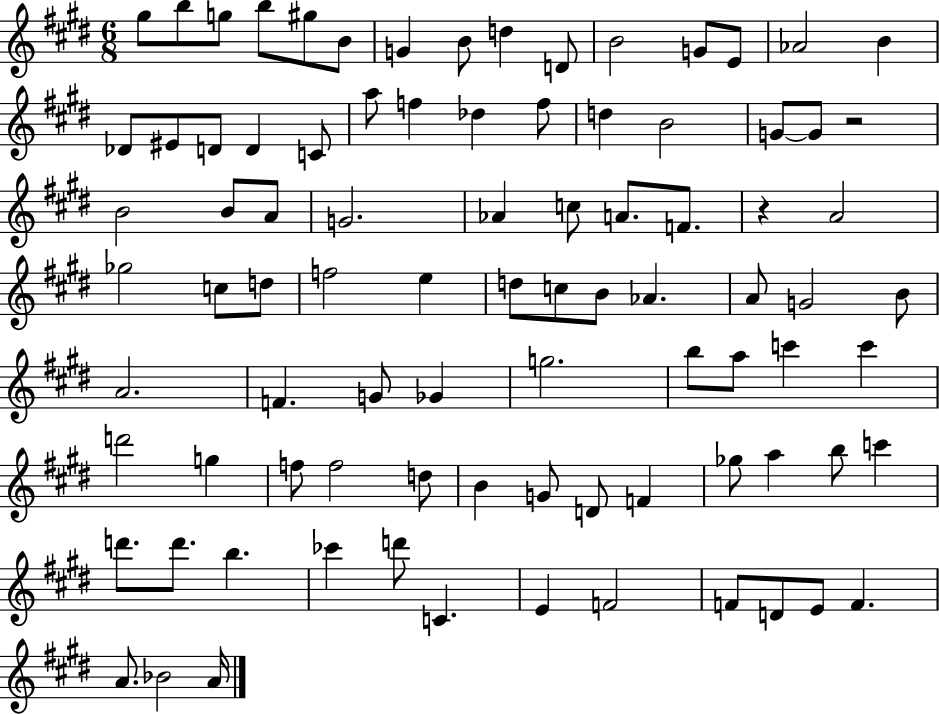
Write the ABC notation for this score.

X:1
T:
M:6/8
L:1/8
K:E
g b =g b ^g B | =G2 B =d2 =D | B4 =G E | _A4 B2 |
_D ^E =D =D2 =C | a =f2 _d2 =f | =d2 B4 | =G- =G z4 |
B4 B A | =G6 | _A2 =c =A3/2 =F3/2 | z2 A4 |
_g4 =c =d | =f4 e2 | =d =c B _A3 | A =G4 B |
A6 | =F3 =G _G2 | =g6 | b a =c'2 =c'2 |
=d'4 =g2 | =f =f4 =d | B2 =G =D =F2 | _g a2 b =c'2 |
=d'3/2 =d'3/2 b3 | _c'2 =d' =C3 | E2 =F4 | =F =D E =F3 |
A3/2 _B4 A/2 |]